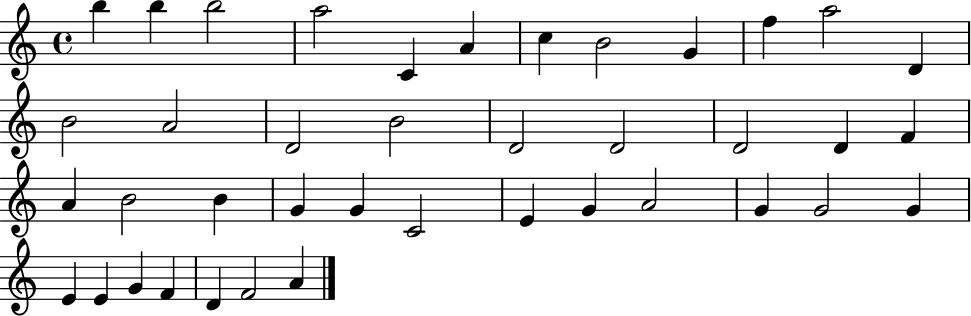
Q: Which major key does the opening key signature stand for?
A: C major